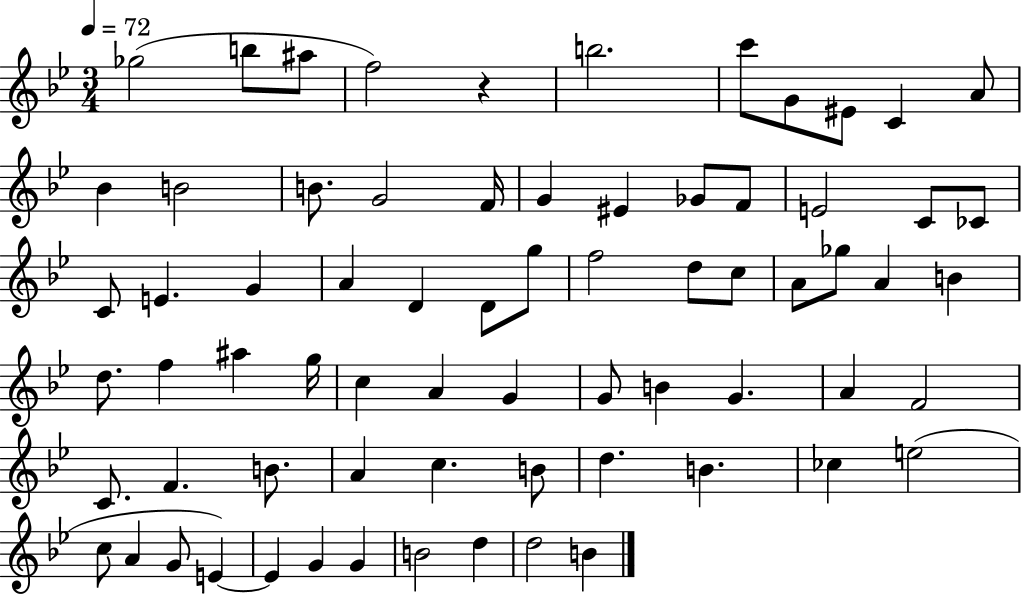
Gb5/h B5/e A#5/e F5/h R/q B5/h. C6/e G4/e E#4/e C4/q A4/e Bb4/q B4/h B4/e. G4/h F4/s G4/q E#4/q Gb4/e F4/e E4/h C4/e Cb4/e C4/e E4/q. G4/q A4/q D4/q D4/e G5/e F5/h D5/e C5/e A4/e Gb5/e A4/q B4/q D5/e. F5/q A#5/q G5/s C5/q A4/q G4/q G4/e B4/q G4/q. A4/q F4/h C4/e. F4/q. B4/e. A4/q C5/q. B4/e D5/q. B4/q. Cb5/q E5/h C5/e A4/q G4/e E4/q E4/q G4/q G4/q B4/h D5/q D5/h B4/q